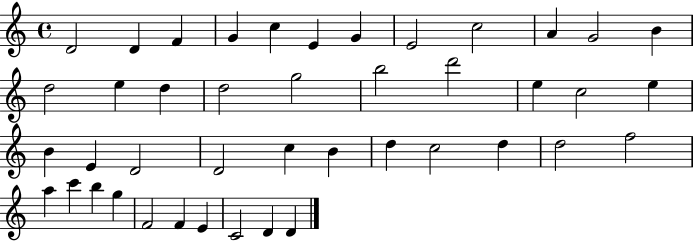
{
  \clef treble
  \time 4/4
  \defaultTimeSignature
  \key c \major
  d'2 d'4 f'4 | g'4 c''4 e'4 g'4 | e'2 c''2 | a'4 g'2 b'4 | \break d''2 e''4 d''4 | d''2 g''2 | b''2 d'''2 | e''4 c''2 e''4 | \break b'4 e'4 d'2 | d'2 c''4 b'4 | d''4 c''2 d''4 | d''2 f''2 | \break a''4 c'''4 b''4 g''4 | f'2 f'4 e'4 | c'2 d'4 d'4 | \bar "|."
}